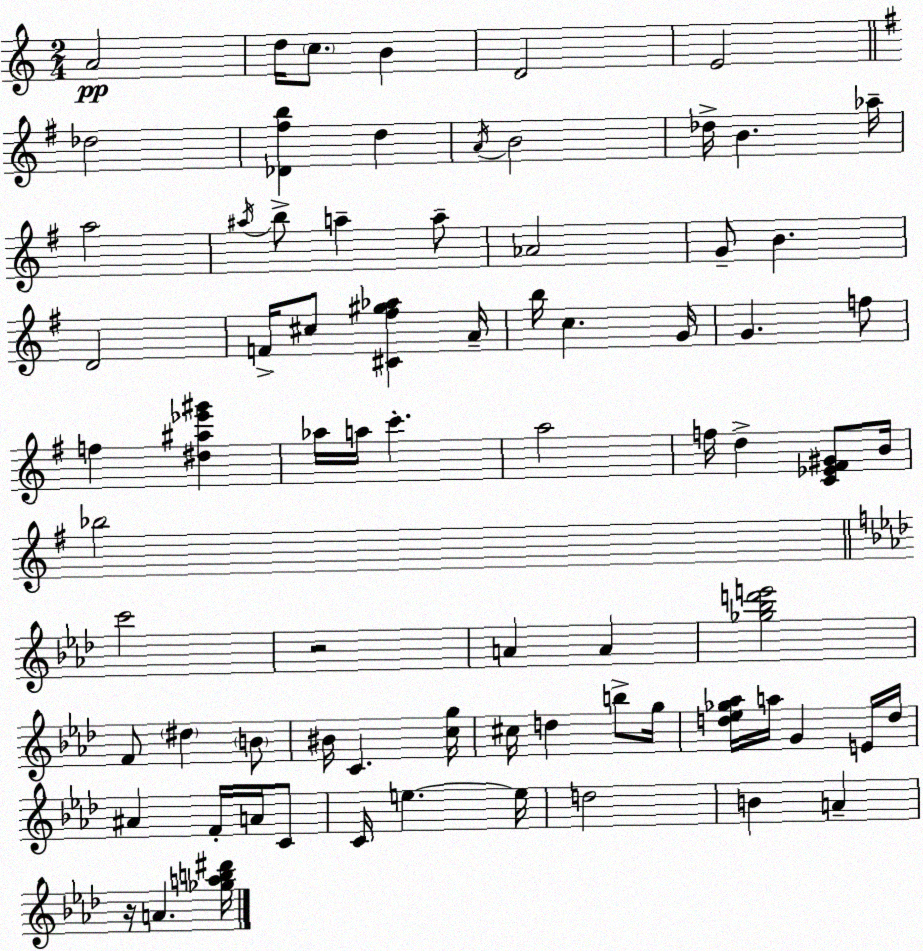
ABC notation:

X:1
T:
M:2/4
L:1/8
K:C
!pp!A4 | d/2 c3/2 B2 | D4 | E4 ||
K:G
_d4 | [_Dfb]2 =d2 | {/A/2} B4 | !accent!_d/2 B3 !tenuto!_a/2 |
a4 | {/^a/2} !accent!b !tenuto!=a2 !tenuto!=a | _A4 | !tenuto!G B3 |
D4 | !accent!=F/2 ^c [^C^f^g_a]2 !tenuto!=A/2 | b/2 c3 G/2 | G3 =f |
=f2 [^d^a_e'^g']2 | _a/2 =a/2 .c'3 | a4 | =f/2 !accent!d2 [C_E^F^G] B/2 |
_b4 ||
K:Ab
c'4 | z4 | =A2 =A2 | [_gb=d'=e']4 |
F ^d2 =B | ^B/2 C3 [cg]/2 | ^c/2 =d2 !accent!=b g/2 | [=de_ga]/2 =a/2 =G2 =E/2 =d/2 |
^A2 .F/2 =A/2 C | C/2 =e3- =e/2 | =d4 | =B2 !tenuto!=A2 |
z/2 =A3 [_g=a=b^d']/2 |]